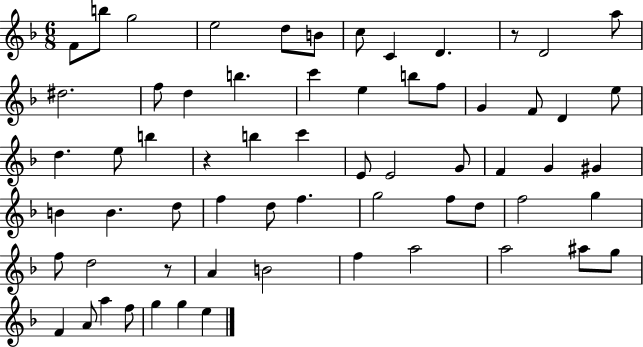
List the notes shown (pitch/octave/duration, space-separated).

F4/e B5/e G5/h E5/h D5/e B4/e C5/e C4/q D4/q. R/e D4/h A5/e D#5/h. F5/e D5/q B5/q. C6/q E5/q B5/e F5/e G4/q F4/e D4/q E5/e D5/q. E5/e B5/q R/q B5/q C6/q E4/e E4/h G4/e F4/q G4/q G#4/q B4/q B4/q. D5/e F5/q D5/e F5/q. G5/h F5/e D5/e F5/h G5/q F5/e D5/h R/e A4/q B4/h F5/q A5/h A5/h A#5/e G5/e F4/q A4/e A5/q F5/e G5/q G5/q E5/q